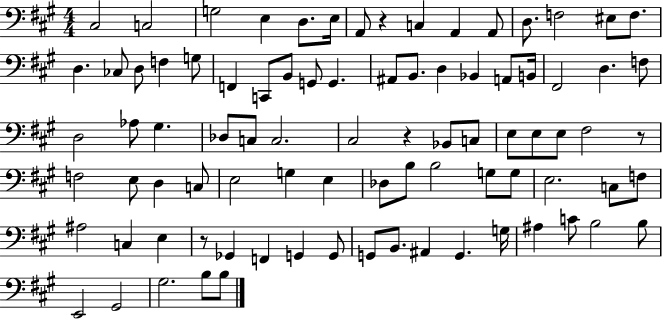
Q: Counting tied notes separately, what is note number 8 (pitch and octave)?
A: C3